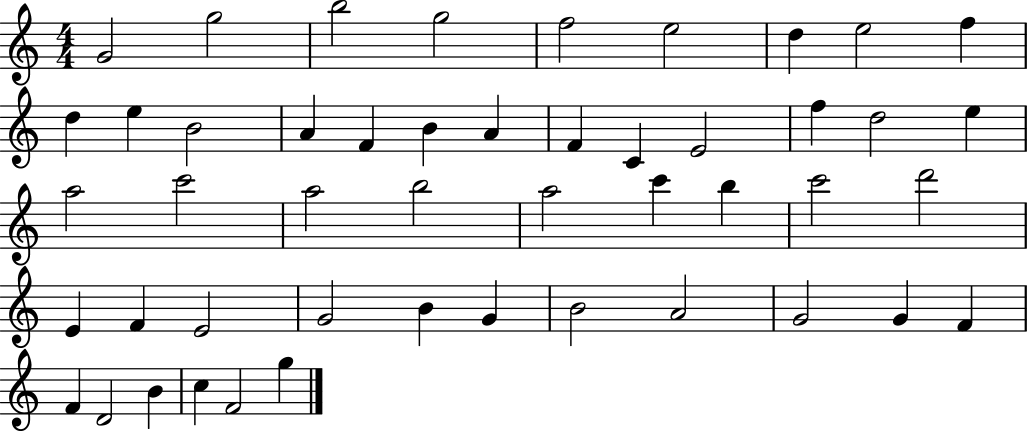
{
  \clef treble
  \numericTimeSignature
  \time 4/4
  \key c \major
  g'2 g''2 | b''2 g''2 | f''2 e''2 | d''4 e''2 f''4 | \break d''4 e''4 b'2 | a'4 f'4 b'4 a'4 | f'4 c'4 e'2 | f''4 d''2 e''4 | \break a''2 c'''2 | a''2 b''2 | a''2 c'''4 b''4 | c'''2 d'''2 | \break e'4 f'4 e'2 | g'2 b'4 g'4 | b'2 a'2 | g'2 g'4 f'4 | \break f'4 d'2 b'4 | c''4 f'2 g''4 | \bar "|."
}